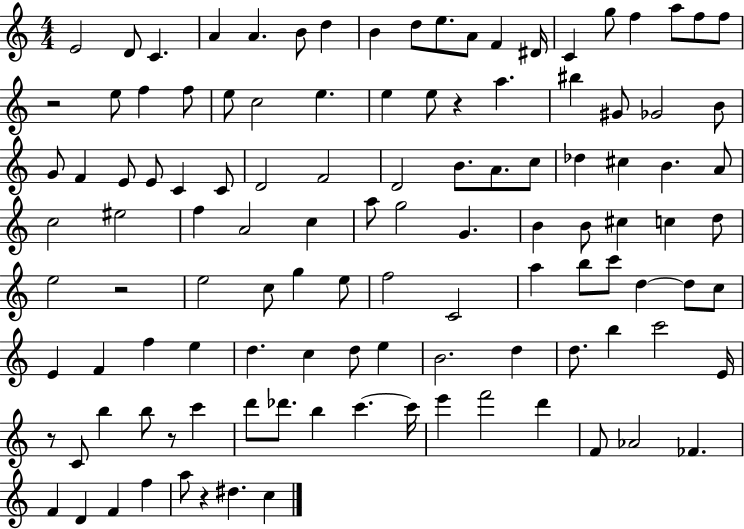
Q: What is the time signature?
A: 4/4